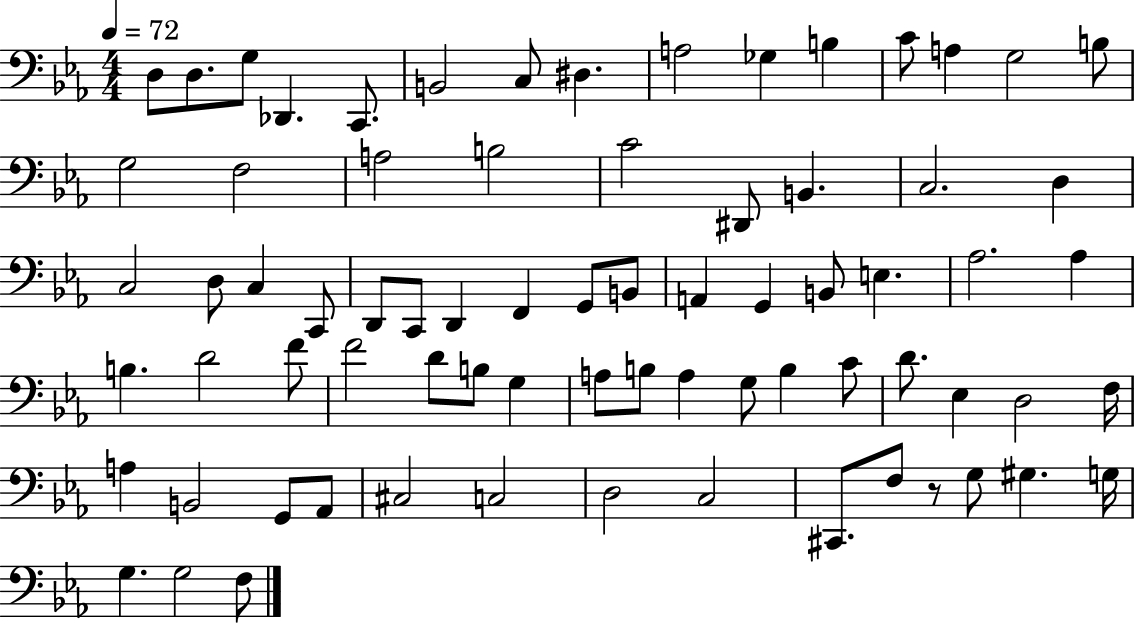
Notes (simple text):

D3/e D3/e. G3/e Db2/q. C2/e. B2/h C3/e D#3/q. A3/h Gb3/q B3/q C4/e A3/q G3/h B3/e G3/h F3/h A3/h B3/h C4/h D#2/e B2/q. C3/h. D3/q C3/h D3/e C3/q C2/e D2/e C2/e D2/q F2/q G2/e B2/e A2/q G2/q B2/e E3/q. Ab3/h. Ab3/q B3/q. D4/h F4/e F4/h D4/e B3/e G3/q A3/e B3/e A3/q G3/e B3/q C4/e D4/e. Eb3/q D3/h F3/s A3/q B2/h G2/e Ab2/e C#3/h C3/h D3/h C3/h C#2/e. F3/e R/e G3/e G#3/q. G3/s G3/q. G3/h F3/e